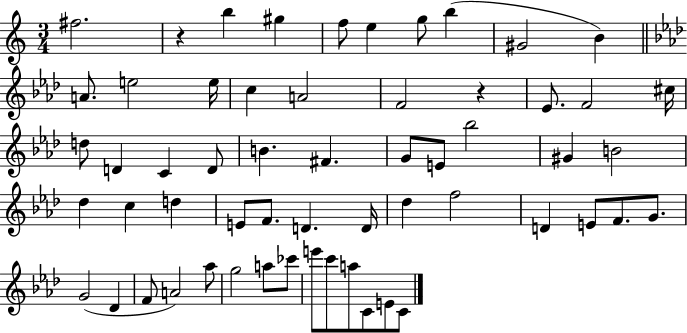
X:1
T:
M:3/4
L:1/8
K:C
^f6 | z2 b2 ^g2 | f e2 g (b2 | ^G4 B2) ||
K:Ab
=A3/2 =e4 =e/2 | c2 =A4 | F4 z2 | E3/2 F4 ^c/2 |
=d =D2 C2 =D | =B3 ^F3 | G =E b4 | ^G2 =B4 |
d2 c2 =d2 | =E F3/2 =D3 =D/2 | d2 f4 | =D2 =E F3/2 G3/2 |
(G4 D2 | F =A4) _a | g4 =a _c' | =e' c' =a C =E C |]